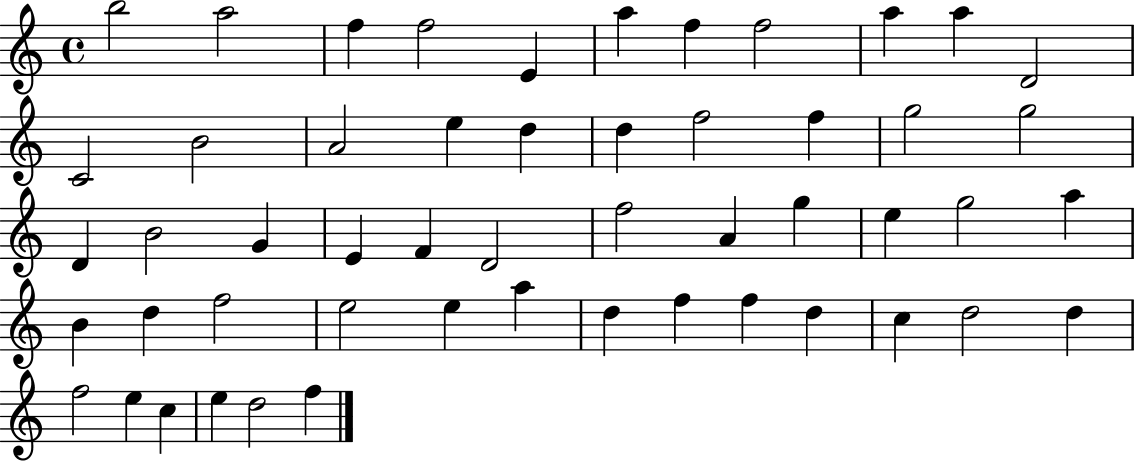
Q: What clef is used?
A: treble